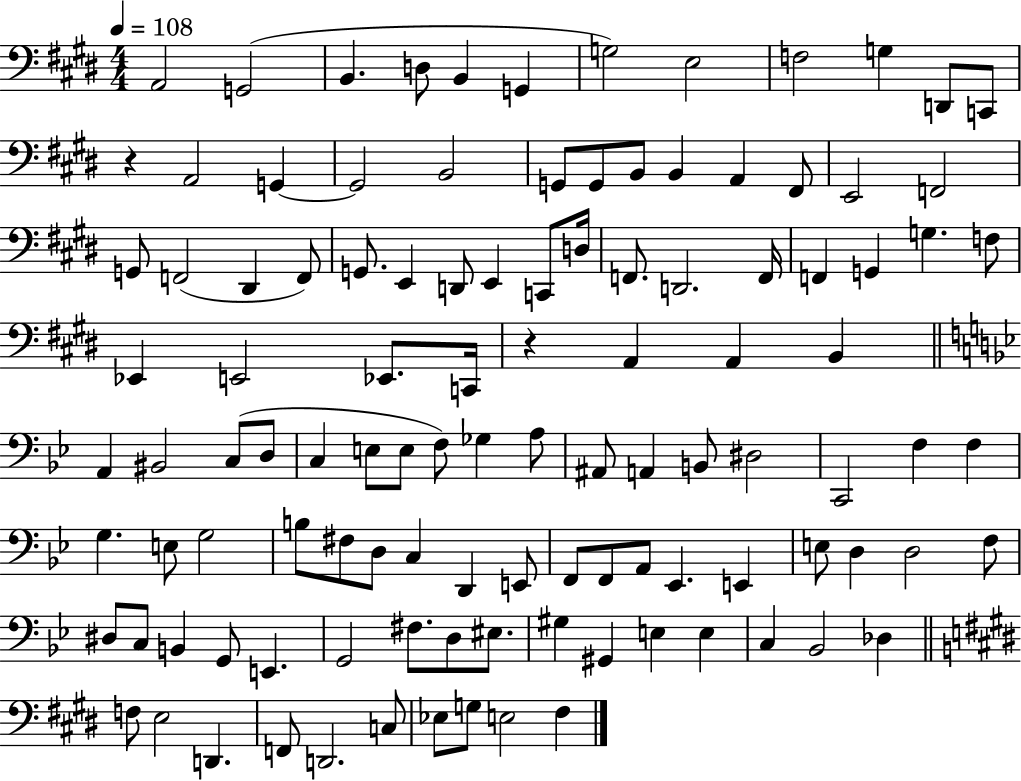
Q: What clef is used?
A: bass